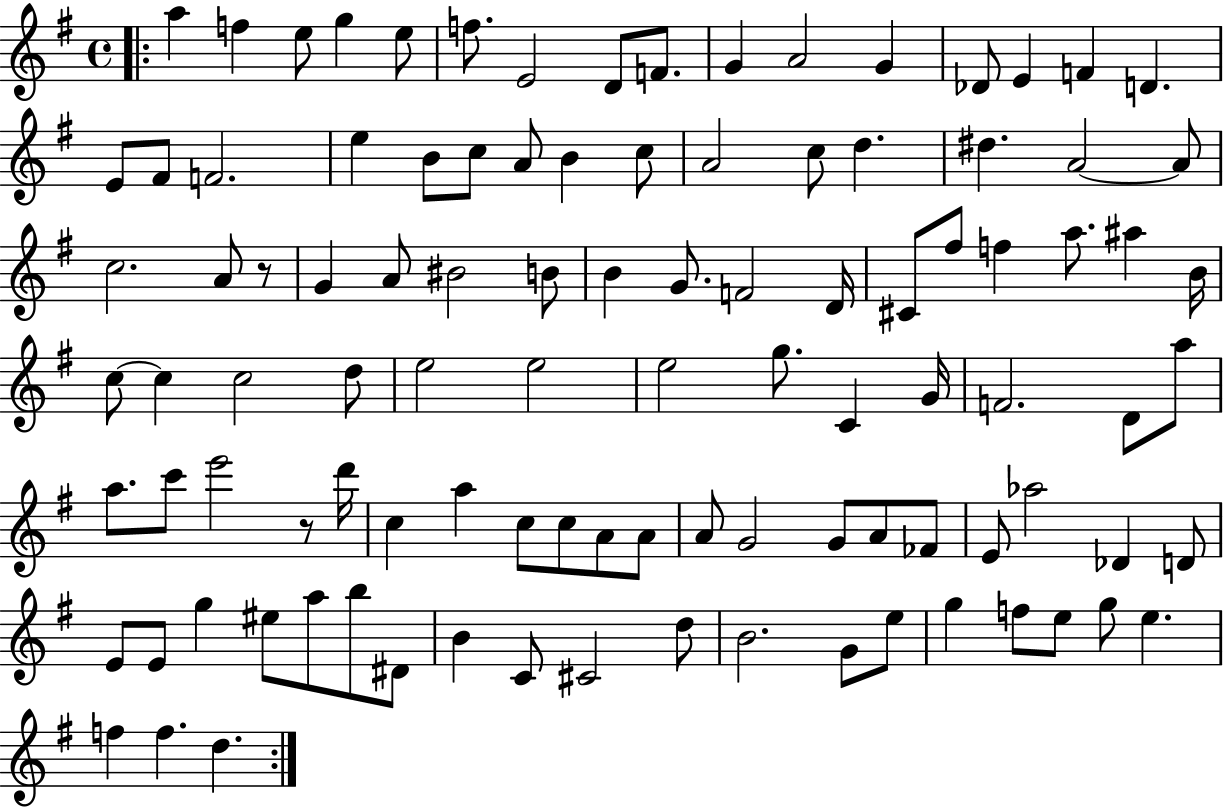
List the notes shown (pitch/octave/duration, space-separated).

A5/q F5/q E5/e G5/q E5/e F5/e. E4/h D4/e F4/e. G4/q A4/h G4/q Db4/e E4/q F4/q D4/q. E4/e F#4/e F4/h. E5/q B4/e C5/e A4/e B4/q C5/e A4/h C5/e D5/q. D#5/q. A4/h A4/e C5/h. A4/e R/e G4/q A4/e B#4/h B4/e B4/q G4/e. F4/h D4/s C#4/e F#5/e F5/q A5/e. A#5/q B4/s C5/e C5/q C5/h D5/e E5/h E5/h E5/h G5/e. C4/q G4/s F4/h. D4/e A5/e A5/e. C6/e E6/h R/e D6/s C5/q A5/q C5/e C5/e A4/e A4/e A4/e G4/h G4/e A4/e Fb4/e E4/e Ab5/h Db4/q D4/e E4/e E4/e G5/q E#5/e A5/e B5/e D#4/e B4/q C4/e C#4/h D5/e B4/h. G4/e E5/e G5/q F5/e E5/e G5/e E5/q. F5/q F5/q. D5/q.